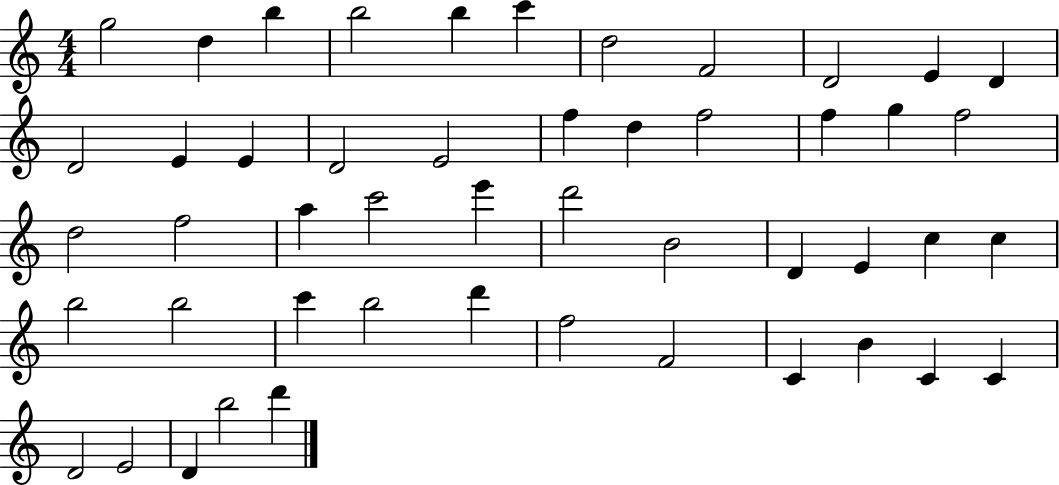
{
  \clef treble
  \numericTimeSignature
  \time 4/4
  \key c \major
  g''2 d''4 b''4 | b''2 b''4 c'''4 | d''2 f'2 | d'2 e'4 d'4 | \break d'2 e'4 e'4 | d'2 e'2 | f''4 d''4 f''2 | f''4 g''4 f''2 | \break d''2 f''2 | a''4 c'''2 e'''4 | d'''2 b'2 | d'4 e'4 c''4 c''4 | \break b''2 b''2 | c'''4 b''2 d'''4 | f''2 f'2 | c'4 b'4 c'4 c'4 | \break d'2 e'2 | d'4 b''2 d'''4 | \bar "|."
}